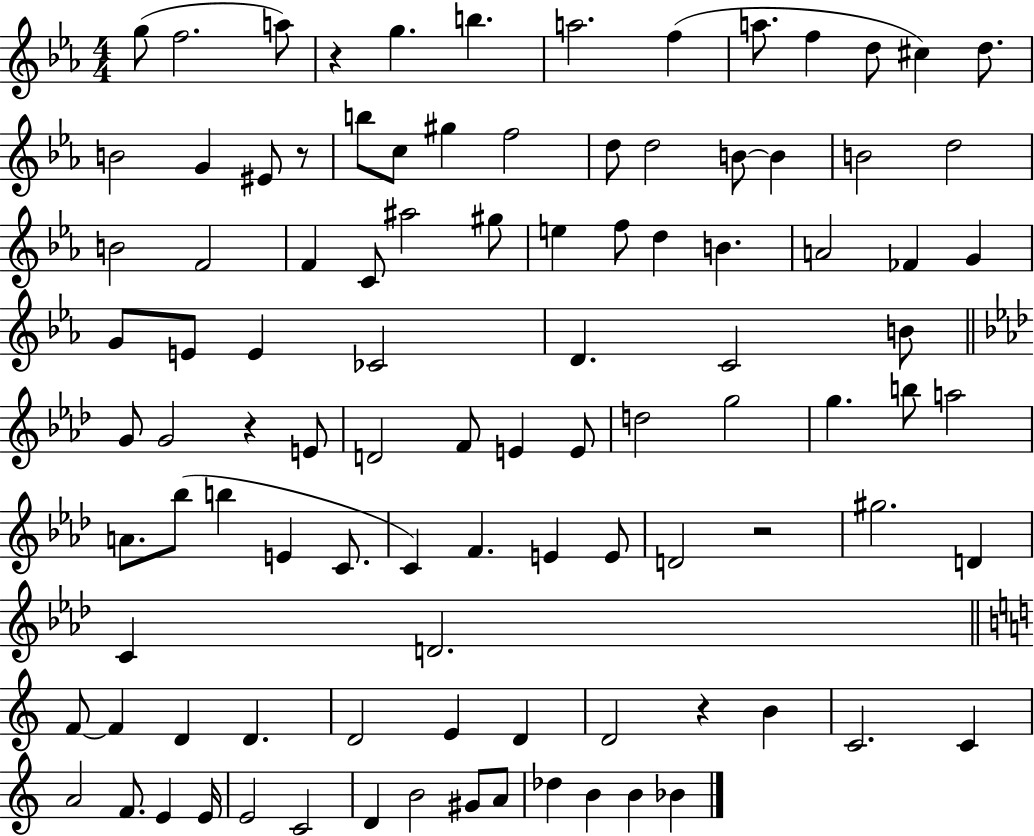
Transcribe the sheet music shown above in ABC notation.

X:1
T:
M:4/4
L:1/8
K:Eb
(g f6 =a) | z2 g3 =b3 | =a6 (f2 | =a3/2 f2 d ^c2) d3/2 |
=B4 G2 ^E z | =b c ^g2 f4 | d d4 =B- =B2 | =B4 d4 |
=B4 F4 | F2 C ^a4 ^g | =e2 f d2 =B3 | =A4 _F2 G2 |
G =E =E2 _C4 | D3 C4 =B ||
K:Ab
G G4 z2 =E | =D4 F =E2 =E | =d4 g4 | g3 =b =a4 |
=A3/2 (b =b2 =E2 C3/2 | C2) F3 =E2 =E | =D4 z4 | ^g6 =D2 |
C2 =D6 ||
K:C
F- F2 D2 D3 | D4 E2 D2 | D4 z2 B2 | C6 C2 |
A4 F3/2 E2 E/2 | E4 C4 | D2 B4 ^G A | _d2 B2 B2 _B2 |]